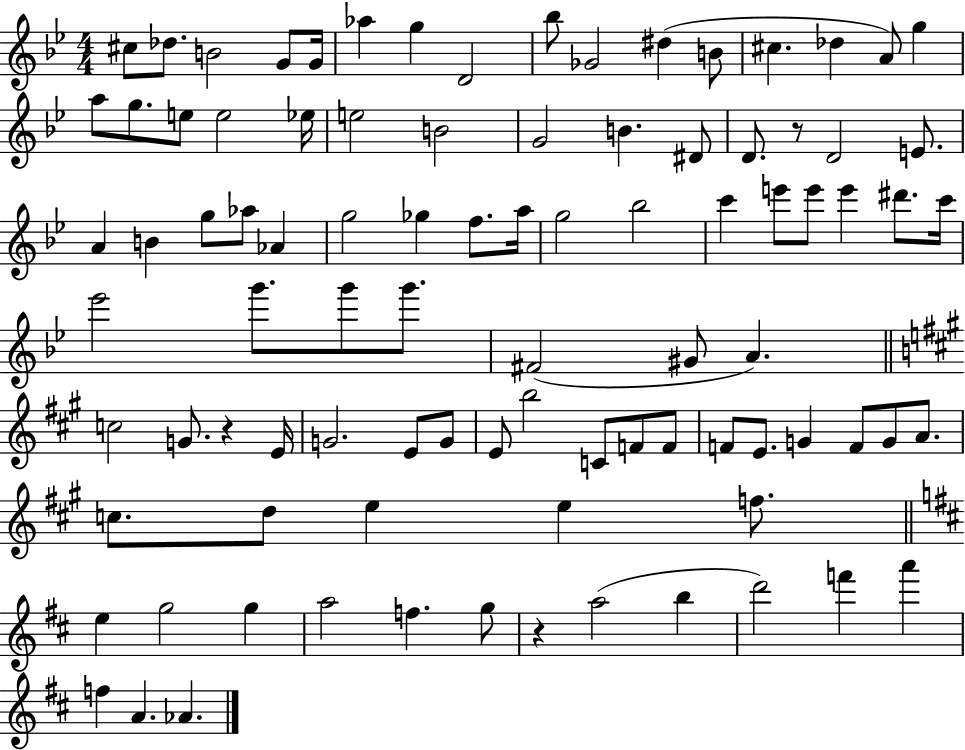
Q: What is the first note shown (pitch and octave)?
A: C#5